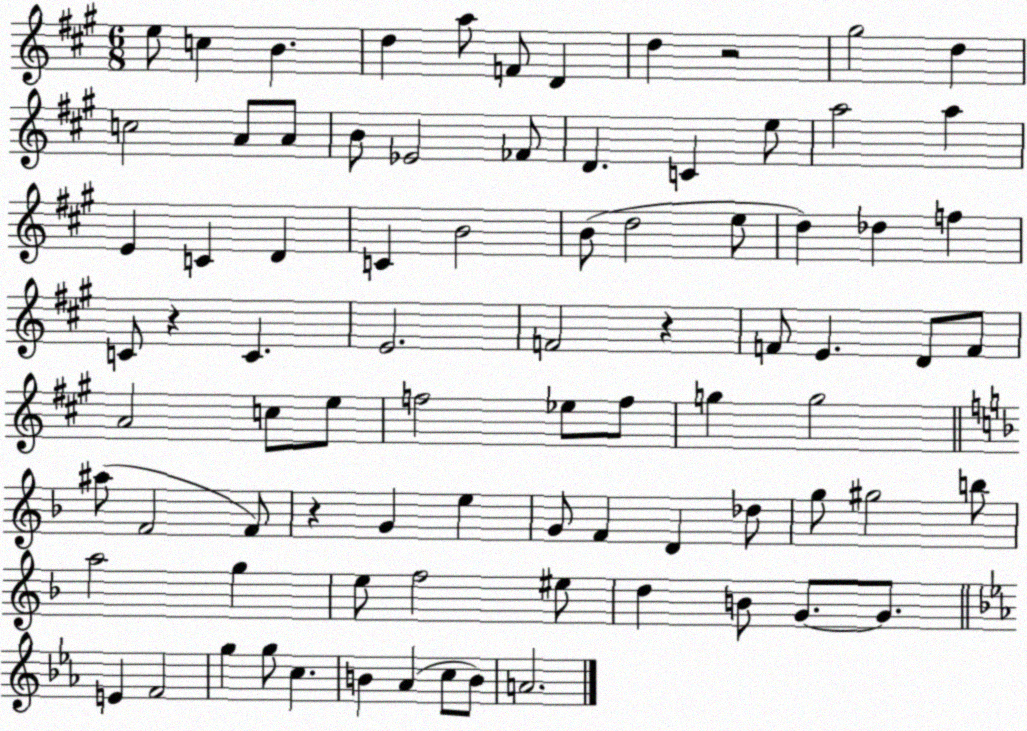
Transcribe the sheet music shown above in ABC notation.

X:1
T:
M:6/8
L:1/8
K:A
e =c2 B3 | d2 a =F D2 | d2 z4 | g4 d2 |
=c4 A A | B _E4 _F | D3 =C2 e | a4 a2 |
E2 =C2 D2 | =C2 B4 | (B d4 e | d2) _d2 =f2 |
=C z2 =C3 | E6 | =F4 z2 | =F E3 D =F |
A4 =c e | =f4 _e =f | =g2 =g4 ||
K:Dm
(^a F4 F) | z2 G2 e2 | G F2 D2 _d | g ^g4 =b |
a4 g2 | e f4 ^e | d2 =B G3/2- G3/2 ||
K:Eb
=E2 F4 | g2 g c3 | =B2 (A2 c =B) | =A6 |]